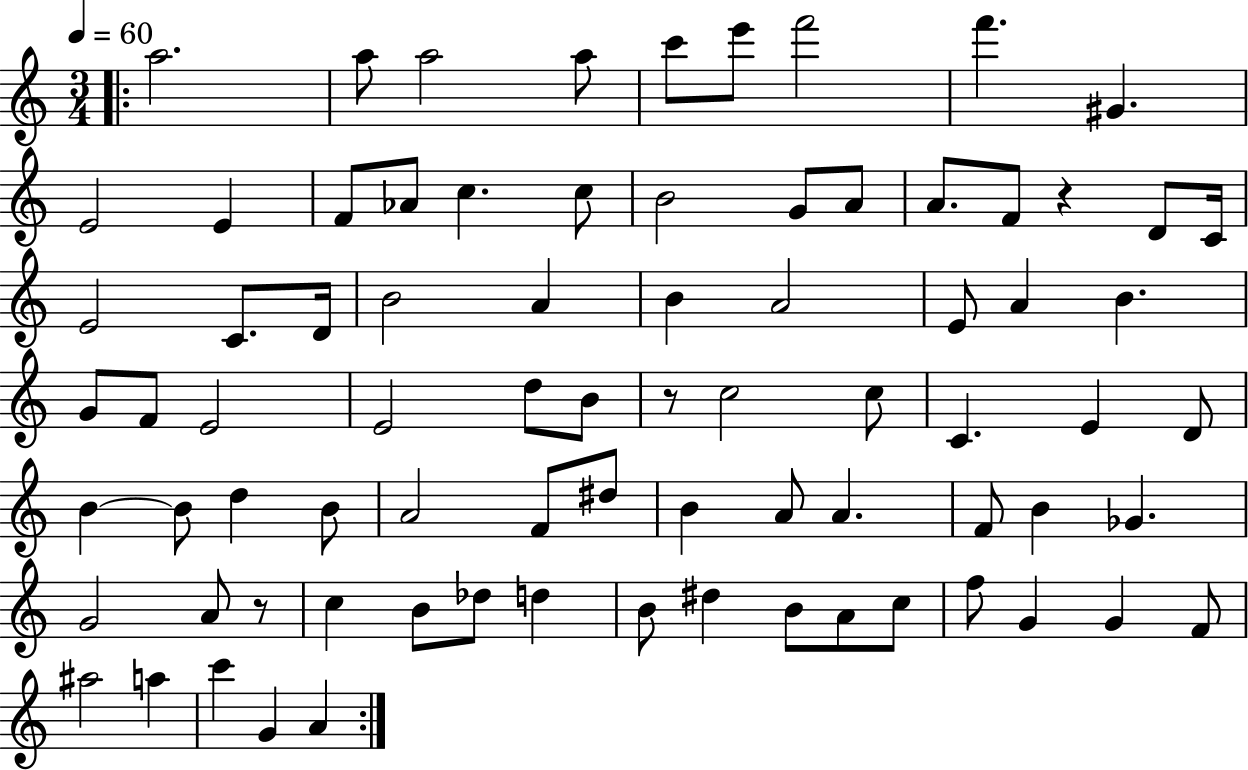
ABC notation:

X:1
T:
M:3/4
L:1/8
Q:1/4=60
K:C
|: a6 | a a4 a | c' e' f'4 | f'3 ^G3 |
E4 E2 | F _A c3 c | B4 G A | A3/2 F z2 D C/2 |
E4 C3/2 D/2 | B4 A2 | B2 A4 | E A2 B3 |
G F E4 | E4 d B | z c4 c | C3 E2 D |
B2- B d2 B | A4 F ^d | B2 A A3 | F B2 _G3 |
G4 A z | c2 B _d =d2 | B ^d2 B A c | f G2 G2 F |
^a4 =a2 | c'2 G2 A2 :|